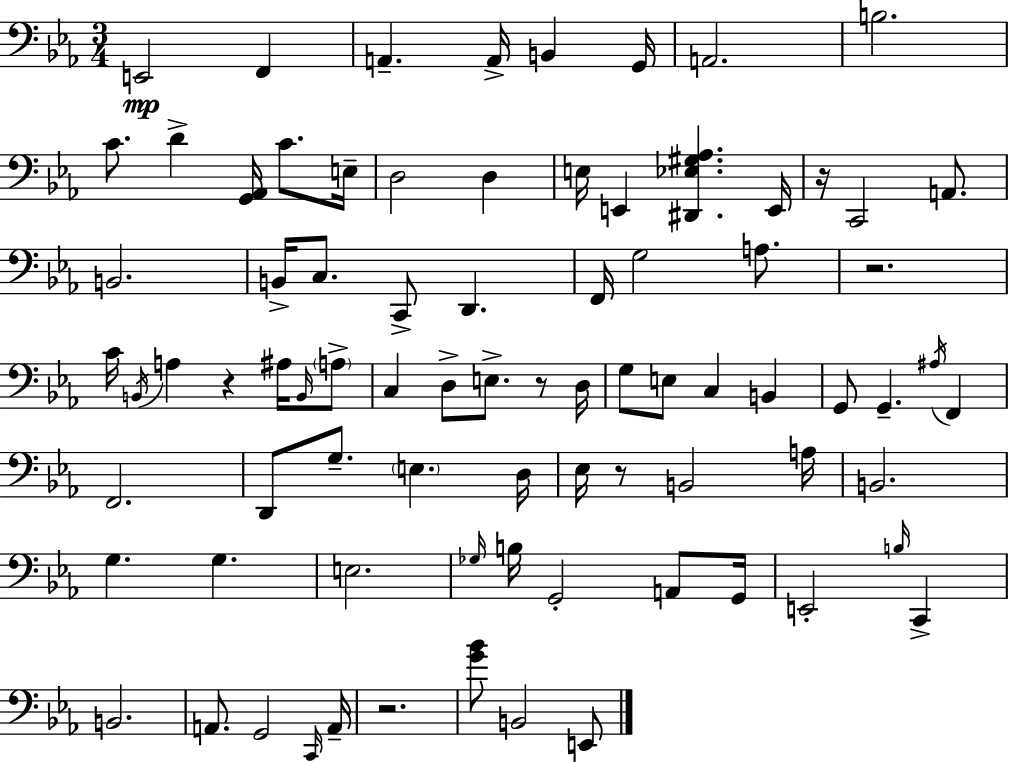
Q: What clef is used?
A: bass